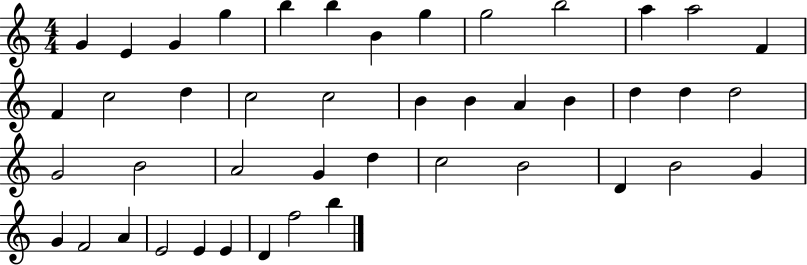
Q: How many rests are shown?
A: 0